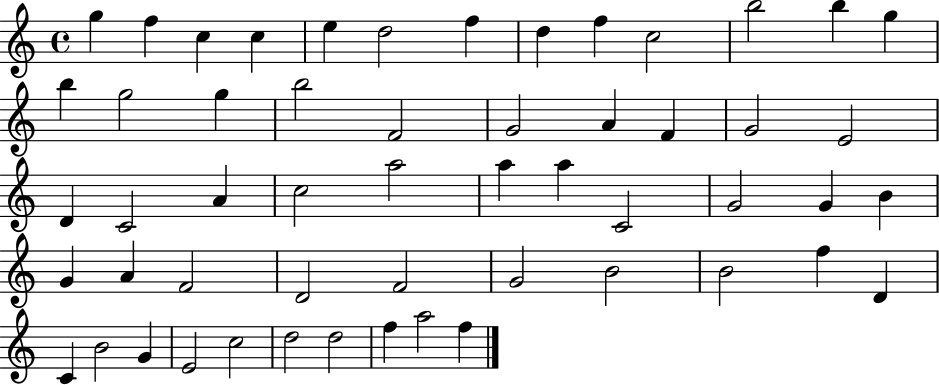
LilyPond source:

{
  \clef treble
  \time 4/4
  \defaultTimeSignature
  \key c \major
  g''4 f''4 c''4 c''4 | e''4 d''2 f''4 | d''4 f''4 c''2 | b''2 b''4 g''4 | \break b''4 g''2 g''4 | b''2 f'2 | g'2 a'4 f'4 | g'2 e'2 | \break d'4 c'2 a'4 | c''2 a''2 | a''4 a''4 c'2 | g'2 g'4 b'4 | \break g'4 a'4 f'2 | d'2 f'2 | g'2 b'2 | b'2 f''4 d'4 | \break c'4 b'2 g'4 | e'2 c''2 | d''2 d''2 | f''4 a''2 f''4 | \break \bar "|."
}